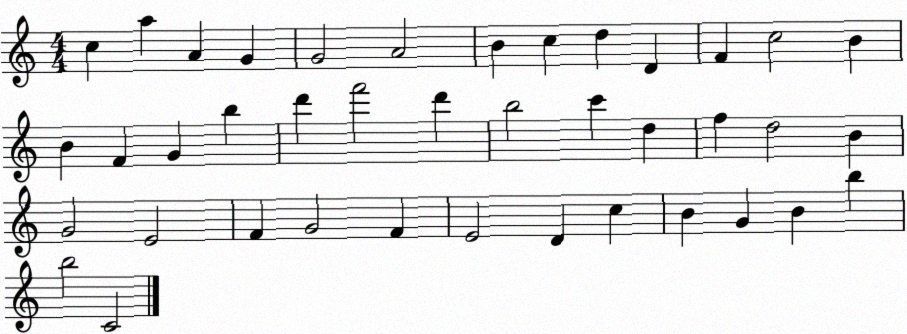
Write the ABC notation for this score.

X:1
T:
M:4/4
L:1/8
K:C
c2 a2 A2 G2 | G4 A4 | B2 c2 d2 D2 | F2 c4 B2 |
B2 F2 G2 b2 | d'2 f'4 d'2 | b4 c'2 d2 | f2 d4 B2 |
G4 E4 | F2 G4 F2 | E4 D2 c2 | B2 G2 B2 b2 |
b4 C4 |]